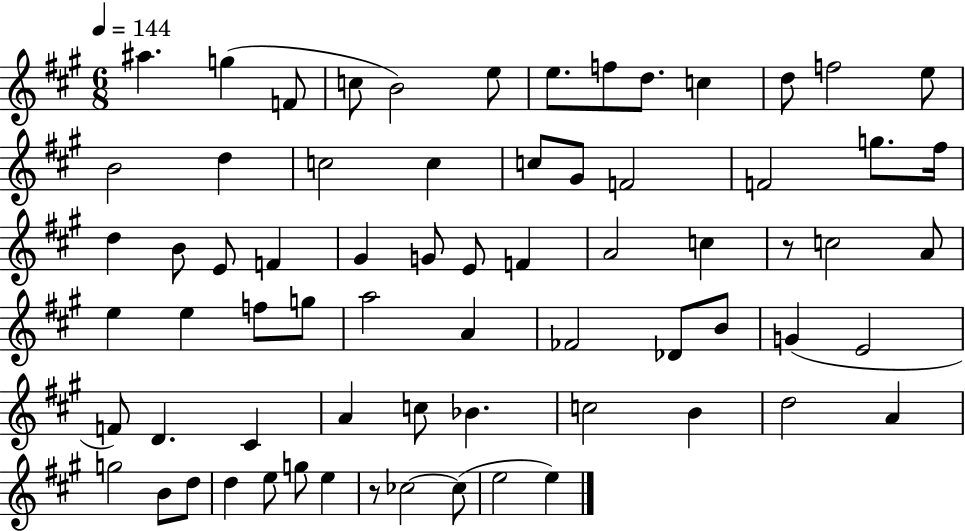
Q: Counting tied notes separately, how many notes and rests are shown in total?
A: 69